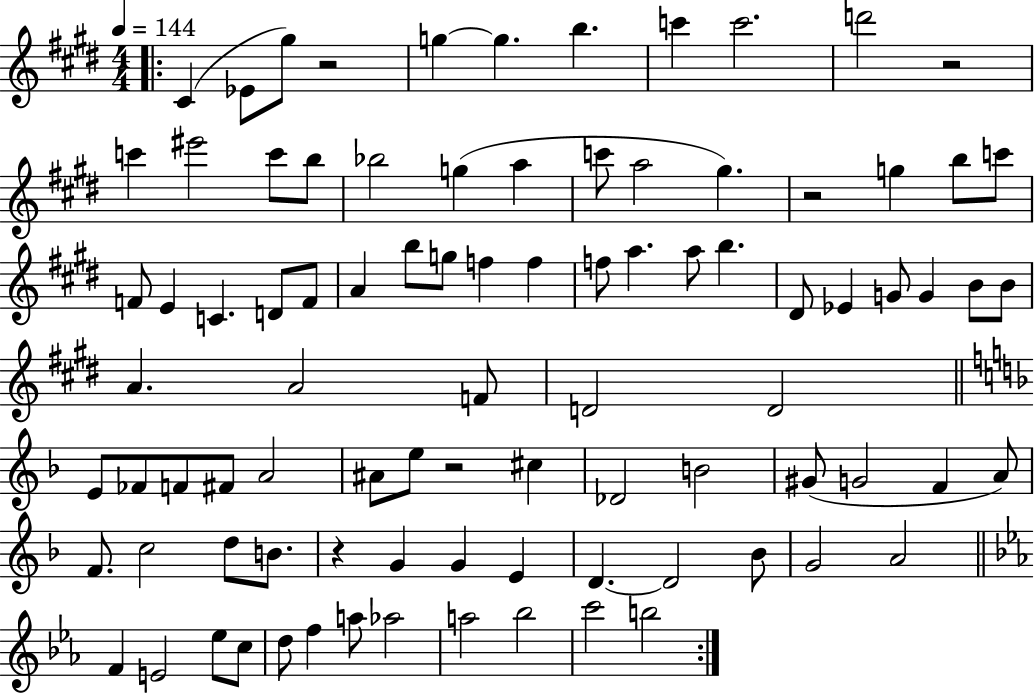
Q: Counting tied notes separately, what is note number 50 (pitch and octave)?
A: F4